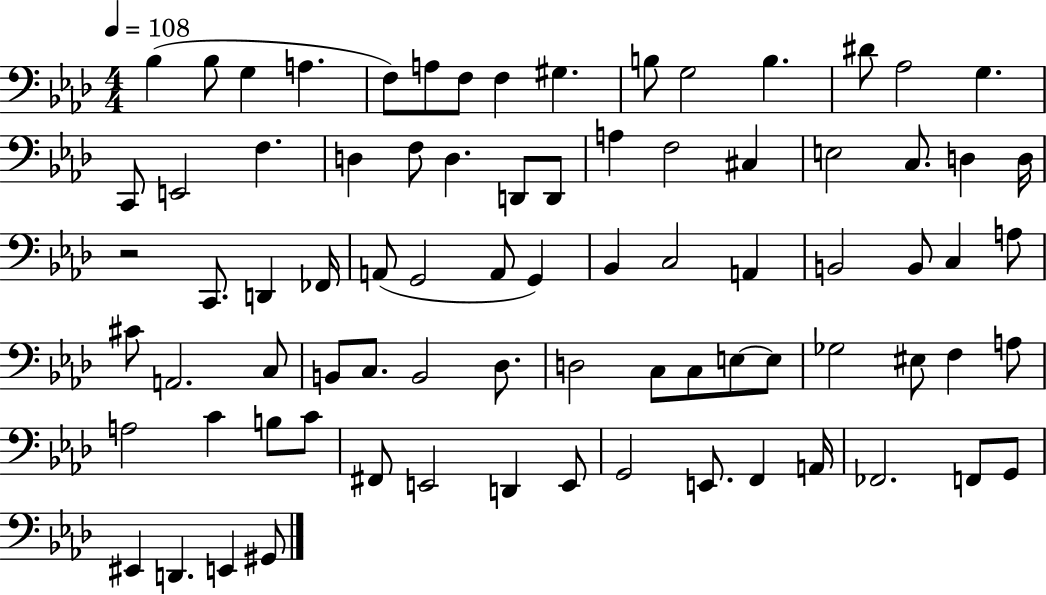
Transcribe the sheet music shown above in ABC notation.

X:1
T:
M:4/4
L:1/8
Q:1/4=108
K:Ab clef=bass
(B,2 B, G,2 =A,3 | F,) =A, F, F,2 ^G,3 | =B, G,4 =B,3 | ^D A,4 G,3 |
C,, =E,,4 F,3 | =D,2 F, =D,3 =D,, =D,, | =A,2 F,4 ^C,2 | =E,4 C,3/2 =D,2 =D,/2 |
z4 C,,3/2 =D,,2 _F,,/2 | (=A,, G,,4 =A,, G,,2) | B,,2 C,4 =A,,2 | =B,,4 =B,, C,2 =A, |
^C =A,,6 =C, | =B,, C,3/2 =B,,4 D,3/2 | =D,4 C, C, =E,- =E, | _G,4 ^E, F,2 =A, |
=A,4 C2 =B, C | ^F,, =E,,4 =D,,2 =E,, | G,,4 =E,,3/2 F,,2 =A,,/2 | _F,,6 =F,, G,, |
^E,,2 =D,,3 =E,,2 ^G,, |]